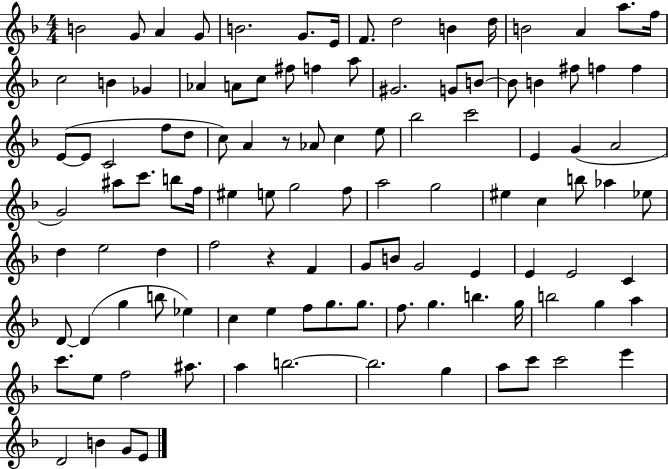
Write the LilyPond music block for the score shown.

{
  \clef treble
  \numericTimeSignature
  \time 4/4
  \key f \major
  b'2 g'8 a'4 g'8 | b'2. g'8. e'16 | f'8. d''2 b'4 d''16 | b'2 a'4 a''8. f''16 | \break c''2 b'4 ges'4 | aes'4 a'8 c''8 fis''8 f''4 a''8 | gis'2. g'8 b'8~ | b'8 b'4 fis''8 f''4 f''4 | \break e'8~( e'8 c'2 f''8 d''8 | c''8) a'4 r8 aes'8 c''4 e''8 | bes''2 c'''2 | e'4 g'4( a'2 | \break g'2) ais''8 c'''8. b''8 f''16 | eis''4 e''8 g''2 f''8 | a''2 g''2 | eis''4 c''4 b''8 aes''4 ees''8 | \break d''4 e''2 d''4 | f''2 r4 f'4 | g'8 b'8 g'2 e'4 | e'4 e'2 c'4 | \break d'8~ d'4( g''4 b''8 ees''4) | c''4 e''4 f''8 g''8. g''8. | f''8. g''4. b''4. g''16 | b''2 g''4 a''4 | \break c'''8. e''8 f''2 ais''8. | a''4 b''2.~ | b''2. g''4 | a''8 c'''8 c'''2 e'''4 | \break d'2 b'4 g'8 e'8 | \bar "|."
}